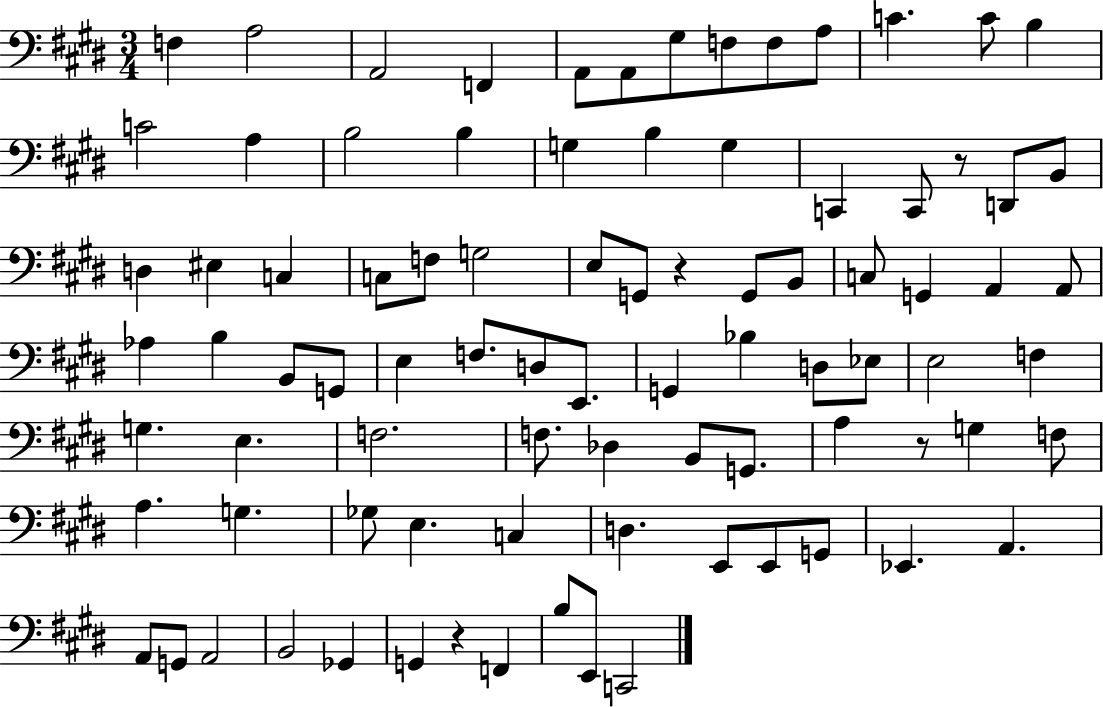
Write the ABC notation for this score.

X:1
T:
M:3/4
L:1/8
K:E clef=bass
=F,2 A,4 | A,,4 =F,,2 | A,, A,, G, =F, =F, A, | =C3 =C B,2 |
=C4 A,2 | B,4 B,2 | =G,2 B,2 =G,2 | =C,,2 =C,, z =D,, B,, |
=D,2 ^E,2 =C,2 | =C, =F, =G,4 | E, =G,, z2 =G,, B,, | =C, =G,,2 A,,2 A,, |
_A,2 B,2 B,, =G,, | E,2 =F,3/2 =D, E,,3/2 | =G,,2 _B,2 =D, _E, | E,4 =F,2 |
=G,3 E,3 | =F,6 | =F,3/2 _D,2 B,, =G,,3/2 | A,2 z =G,2 =F, |
A,3 =G,3 | _G, E,3 =C,2 | =D,3 E,, E,, =G,, | _E,,3 A,,3 |
A,, =G,, A,,4 | B,,4 _G,,2 | =G,,2 z2 =F,,2 | B, E,, =C,,4 |]